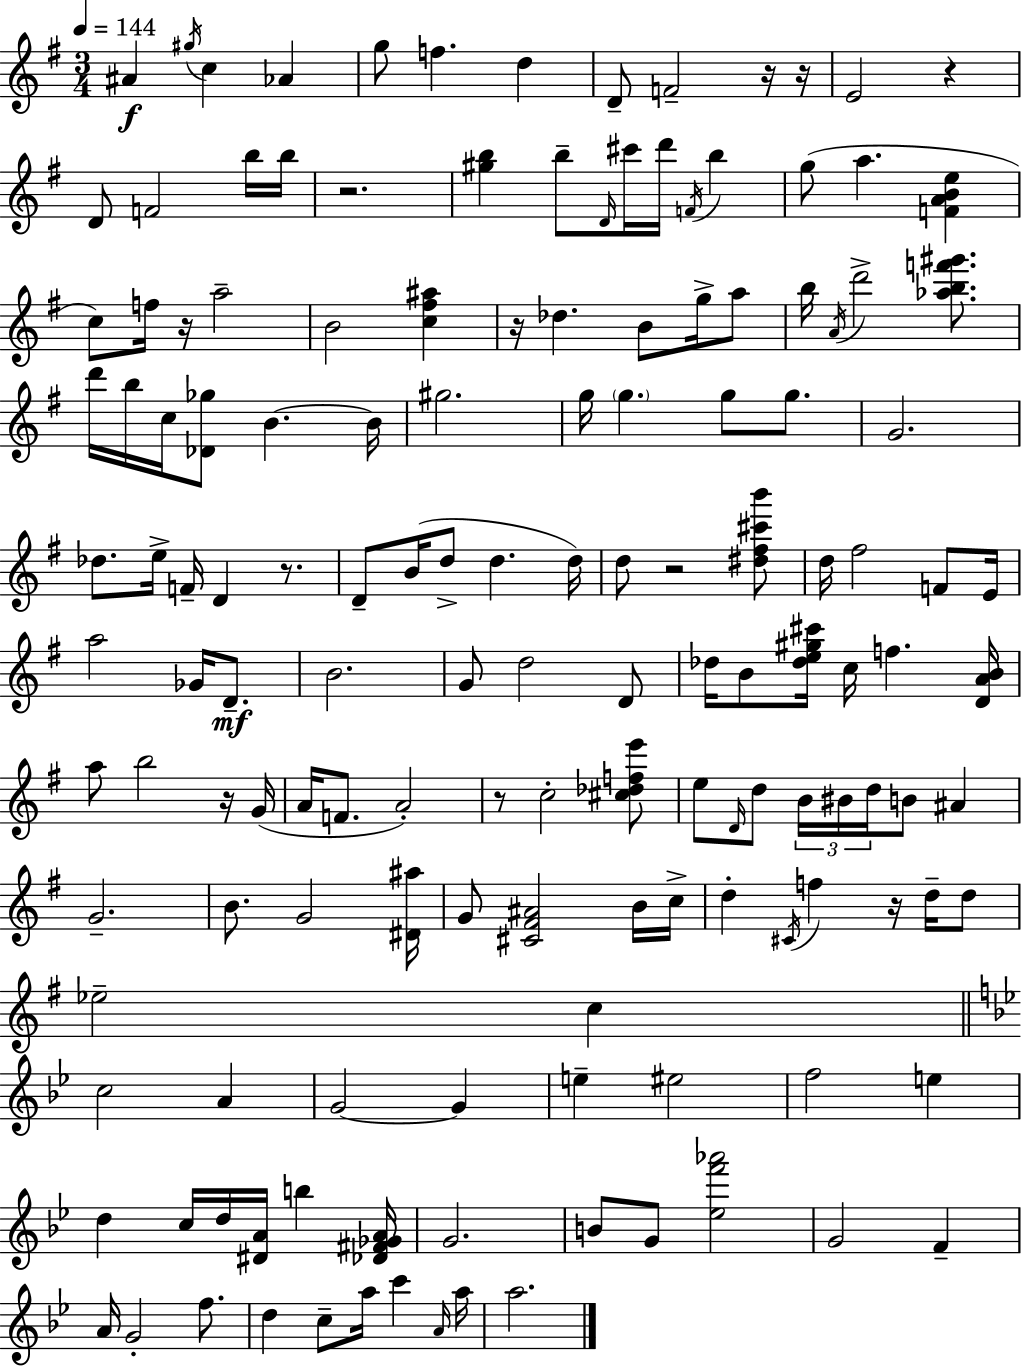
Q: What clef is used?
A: treble